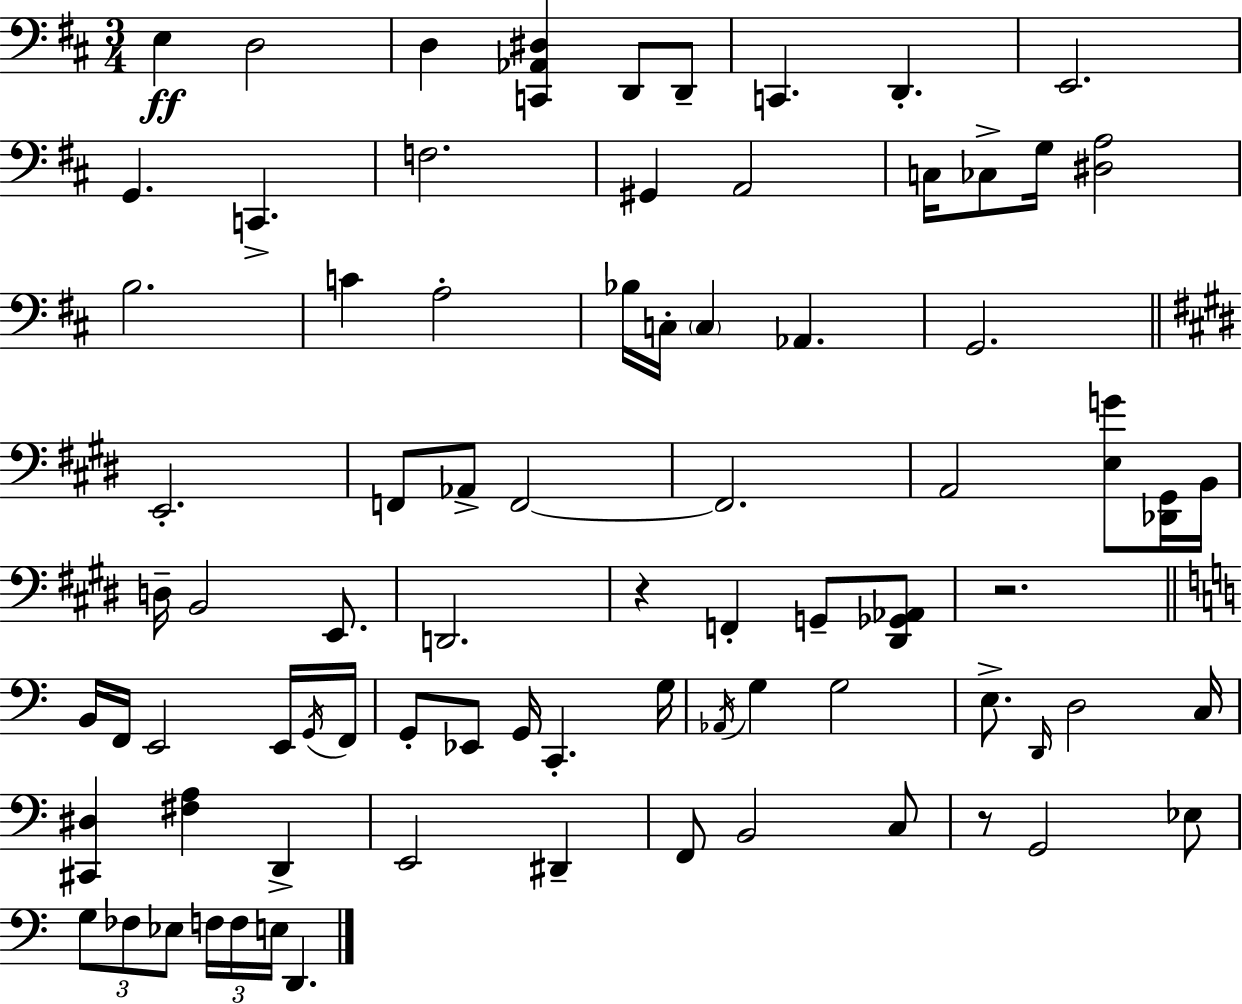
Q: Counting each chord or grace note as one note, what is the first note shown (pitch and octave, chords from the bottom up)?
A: E3